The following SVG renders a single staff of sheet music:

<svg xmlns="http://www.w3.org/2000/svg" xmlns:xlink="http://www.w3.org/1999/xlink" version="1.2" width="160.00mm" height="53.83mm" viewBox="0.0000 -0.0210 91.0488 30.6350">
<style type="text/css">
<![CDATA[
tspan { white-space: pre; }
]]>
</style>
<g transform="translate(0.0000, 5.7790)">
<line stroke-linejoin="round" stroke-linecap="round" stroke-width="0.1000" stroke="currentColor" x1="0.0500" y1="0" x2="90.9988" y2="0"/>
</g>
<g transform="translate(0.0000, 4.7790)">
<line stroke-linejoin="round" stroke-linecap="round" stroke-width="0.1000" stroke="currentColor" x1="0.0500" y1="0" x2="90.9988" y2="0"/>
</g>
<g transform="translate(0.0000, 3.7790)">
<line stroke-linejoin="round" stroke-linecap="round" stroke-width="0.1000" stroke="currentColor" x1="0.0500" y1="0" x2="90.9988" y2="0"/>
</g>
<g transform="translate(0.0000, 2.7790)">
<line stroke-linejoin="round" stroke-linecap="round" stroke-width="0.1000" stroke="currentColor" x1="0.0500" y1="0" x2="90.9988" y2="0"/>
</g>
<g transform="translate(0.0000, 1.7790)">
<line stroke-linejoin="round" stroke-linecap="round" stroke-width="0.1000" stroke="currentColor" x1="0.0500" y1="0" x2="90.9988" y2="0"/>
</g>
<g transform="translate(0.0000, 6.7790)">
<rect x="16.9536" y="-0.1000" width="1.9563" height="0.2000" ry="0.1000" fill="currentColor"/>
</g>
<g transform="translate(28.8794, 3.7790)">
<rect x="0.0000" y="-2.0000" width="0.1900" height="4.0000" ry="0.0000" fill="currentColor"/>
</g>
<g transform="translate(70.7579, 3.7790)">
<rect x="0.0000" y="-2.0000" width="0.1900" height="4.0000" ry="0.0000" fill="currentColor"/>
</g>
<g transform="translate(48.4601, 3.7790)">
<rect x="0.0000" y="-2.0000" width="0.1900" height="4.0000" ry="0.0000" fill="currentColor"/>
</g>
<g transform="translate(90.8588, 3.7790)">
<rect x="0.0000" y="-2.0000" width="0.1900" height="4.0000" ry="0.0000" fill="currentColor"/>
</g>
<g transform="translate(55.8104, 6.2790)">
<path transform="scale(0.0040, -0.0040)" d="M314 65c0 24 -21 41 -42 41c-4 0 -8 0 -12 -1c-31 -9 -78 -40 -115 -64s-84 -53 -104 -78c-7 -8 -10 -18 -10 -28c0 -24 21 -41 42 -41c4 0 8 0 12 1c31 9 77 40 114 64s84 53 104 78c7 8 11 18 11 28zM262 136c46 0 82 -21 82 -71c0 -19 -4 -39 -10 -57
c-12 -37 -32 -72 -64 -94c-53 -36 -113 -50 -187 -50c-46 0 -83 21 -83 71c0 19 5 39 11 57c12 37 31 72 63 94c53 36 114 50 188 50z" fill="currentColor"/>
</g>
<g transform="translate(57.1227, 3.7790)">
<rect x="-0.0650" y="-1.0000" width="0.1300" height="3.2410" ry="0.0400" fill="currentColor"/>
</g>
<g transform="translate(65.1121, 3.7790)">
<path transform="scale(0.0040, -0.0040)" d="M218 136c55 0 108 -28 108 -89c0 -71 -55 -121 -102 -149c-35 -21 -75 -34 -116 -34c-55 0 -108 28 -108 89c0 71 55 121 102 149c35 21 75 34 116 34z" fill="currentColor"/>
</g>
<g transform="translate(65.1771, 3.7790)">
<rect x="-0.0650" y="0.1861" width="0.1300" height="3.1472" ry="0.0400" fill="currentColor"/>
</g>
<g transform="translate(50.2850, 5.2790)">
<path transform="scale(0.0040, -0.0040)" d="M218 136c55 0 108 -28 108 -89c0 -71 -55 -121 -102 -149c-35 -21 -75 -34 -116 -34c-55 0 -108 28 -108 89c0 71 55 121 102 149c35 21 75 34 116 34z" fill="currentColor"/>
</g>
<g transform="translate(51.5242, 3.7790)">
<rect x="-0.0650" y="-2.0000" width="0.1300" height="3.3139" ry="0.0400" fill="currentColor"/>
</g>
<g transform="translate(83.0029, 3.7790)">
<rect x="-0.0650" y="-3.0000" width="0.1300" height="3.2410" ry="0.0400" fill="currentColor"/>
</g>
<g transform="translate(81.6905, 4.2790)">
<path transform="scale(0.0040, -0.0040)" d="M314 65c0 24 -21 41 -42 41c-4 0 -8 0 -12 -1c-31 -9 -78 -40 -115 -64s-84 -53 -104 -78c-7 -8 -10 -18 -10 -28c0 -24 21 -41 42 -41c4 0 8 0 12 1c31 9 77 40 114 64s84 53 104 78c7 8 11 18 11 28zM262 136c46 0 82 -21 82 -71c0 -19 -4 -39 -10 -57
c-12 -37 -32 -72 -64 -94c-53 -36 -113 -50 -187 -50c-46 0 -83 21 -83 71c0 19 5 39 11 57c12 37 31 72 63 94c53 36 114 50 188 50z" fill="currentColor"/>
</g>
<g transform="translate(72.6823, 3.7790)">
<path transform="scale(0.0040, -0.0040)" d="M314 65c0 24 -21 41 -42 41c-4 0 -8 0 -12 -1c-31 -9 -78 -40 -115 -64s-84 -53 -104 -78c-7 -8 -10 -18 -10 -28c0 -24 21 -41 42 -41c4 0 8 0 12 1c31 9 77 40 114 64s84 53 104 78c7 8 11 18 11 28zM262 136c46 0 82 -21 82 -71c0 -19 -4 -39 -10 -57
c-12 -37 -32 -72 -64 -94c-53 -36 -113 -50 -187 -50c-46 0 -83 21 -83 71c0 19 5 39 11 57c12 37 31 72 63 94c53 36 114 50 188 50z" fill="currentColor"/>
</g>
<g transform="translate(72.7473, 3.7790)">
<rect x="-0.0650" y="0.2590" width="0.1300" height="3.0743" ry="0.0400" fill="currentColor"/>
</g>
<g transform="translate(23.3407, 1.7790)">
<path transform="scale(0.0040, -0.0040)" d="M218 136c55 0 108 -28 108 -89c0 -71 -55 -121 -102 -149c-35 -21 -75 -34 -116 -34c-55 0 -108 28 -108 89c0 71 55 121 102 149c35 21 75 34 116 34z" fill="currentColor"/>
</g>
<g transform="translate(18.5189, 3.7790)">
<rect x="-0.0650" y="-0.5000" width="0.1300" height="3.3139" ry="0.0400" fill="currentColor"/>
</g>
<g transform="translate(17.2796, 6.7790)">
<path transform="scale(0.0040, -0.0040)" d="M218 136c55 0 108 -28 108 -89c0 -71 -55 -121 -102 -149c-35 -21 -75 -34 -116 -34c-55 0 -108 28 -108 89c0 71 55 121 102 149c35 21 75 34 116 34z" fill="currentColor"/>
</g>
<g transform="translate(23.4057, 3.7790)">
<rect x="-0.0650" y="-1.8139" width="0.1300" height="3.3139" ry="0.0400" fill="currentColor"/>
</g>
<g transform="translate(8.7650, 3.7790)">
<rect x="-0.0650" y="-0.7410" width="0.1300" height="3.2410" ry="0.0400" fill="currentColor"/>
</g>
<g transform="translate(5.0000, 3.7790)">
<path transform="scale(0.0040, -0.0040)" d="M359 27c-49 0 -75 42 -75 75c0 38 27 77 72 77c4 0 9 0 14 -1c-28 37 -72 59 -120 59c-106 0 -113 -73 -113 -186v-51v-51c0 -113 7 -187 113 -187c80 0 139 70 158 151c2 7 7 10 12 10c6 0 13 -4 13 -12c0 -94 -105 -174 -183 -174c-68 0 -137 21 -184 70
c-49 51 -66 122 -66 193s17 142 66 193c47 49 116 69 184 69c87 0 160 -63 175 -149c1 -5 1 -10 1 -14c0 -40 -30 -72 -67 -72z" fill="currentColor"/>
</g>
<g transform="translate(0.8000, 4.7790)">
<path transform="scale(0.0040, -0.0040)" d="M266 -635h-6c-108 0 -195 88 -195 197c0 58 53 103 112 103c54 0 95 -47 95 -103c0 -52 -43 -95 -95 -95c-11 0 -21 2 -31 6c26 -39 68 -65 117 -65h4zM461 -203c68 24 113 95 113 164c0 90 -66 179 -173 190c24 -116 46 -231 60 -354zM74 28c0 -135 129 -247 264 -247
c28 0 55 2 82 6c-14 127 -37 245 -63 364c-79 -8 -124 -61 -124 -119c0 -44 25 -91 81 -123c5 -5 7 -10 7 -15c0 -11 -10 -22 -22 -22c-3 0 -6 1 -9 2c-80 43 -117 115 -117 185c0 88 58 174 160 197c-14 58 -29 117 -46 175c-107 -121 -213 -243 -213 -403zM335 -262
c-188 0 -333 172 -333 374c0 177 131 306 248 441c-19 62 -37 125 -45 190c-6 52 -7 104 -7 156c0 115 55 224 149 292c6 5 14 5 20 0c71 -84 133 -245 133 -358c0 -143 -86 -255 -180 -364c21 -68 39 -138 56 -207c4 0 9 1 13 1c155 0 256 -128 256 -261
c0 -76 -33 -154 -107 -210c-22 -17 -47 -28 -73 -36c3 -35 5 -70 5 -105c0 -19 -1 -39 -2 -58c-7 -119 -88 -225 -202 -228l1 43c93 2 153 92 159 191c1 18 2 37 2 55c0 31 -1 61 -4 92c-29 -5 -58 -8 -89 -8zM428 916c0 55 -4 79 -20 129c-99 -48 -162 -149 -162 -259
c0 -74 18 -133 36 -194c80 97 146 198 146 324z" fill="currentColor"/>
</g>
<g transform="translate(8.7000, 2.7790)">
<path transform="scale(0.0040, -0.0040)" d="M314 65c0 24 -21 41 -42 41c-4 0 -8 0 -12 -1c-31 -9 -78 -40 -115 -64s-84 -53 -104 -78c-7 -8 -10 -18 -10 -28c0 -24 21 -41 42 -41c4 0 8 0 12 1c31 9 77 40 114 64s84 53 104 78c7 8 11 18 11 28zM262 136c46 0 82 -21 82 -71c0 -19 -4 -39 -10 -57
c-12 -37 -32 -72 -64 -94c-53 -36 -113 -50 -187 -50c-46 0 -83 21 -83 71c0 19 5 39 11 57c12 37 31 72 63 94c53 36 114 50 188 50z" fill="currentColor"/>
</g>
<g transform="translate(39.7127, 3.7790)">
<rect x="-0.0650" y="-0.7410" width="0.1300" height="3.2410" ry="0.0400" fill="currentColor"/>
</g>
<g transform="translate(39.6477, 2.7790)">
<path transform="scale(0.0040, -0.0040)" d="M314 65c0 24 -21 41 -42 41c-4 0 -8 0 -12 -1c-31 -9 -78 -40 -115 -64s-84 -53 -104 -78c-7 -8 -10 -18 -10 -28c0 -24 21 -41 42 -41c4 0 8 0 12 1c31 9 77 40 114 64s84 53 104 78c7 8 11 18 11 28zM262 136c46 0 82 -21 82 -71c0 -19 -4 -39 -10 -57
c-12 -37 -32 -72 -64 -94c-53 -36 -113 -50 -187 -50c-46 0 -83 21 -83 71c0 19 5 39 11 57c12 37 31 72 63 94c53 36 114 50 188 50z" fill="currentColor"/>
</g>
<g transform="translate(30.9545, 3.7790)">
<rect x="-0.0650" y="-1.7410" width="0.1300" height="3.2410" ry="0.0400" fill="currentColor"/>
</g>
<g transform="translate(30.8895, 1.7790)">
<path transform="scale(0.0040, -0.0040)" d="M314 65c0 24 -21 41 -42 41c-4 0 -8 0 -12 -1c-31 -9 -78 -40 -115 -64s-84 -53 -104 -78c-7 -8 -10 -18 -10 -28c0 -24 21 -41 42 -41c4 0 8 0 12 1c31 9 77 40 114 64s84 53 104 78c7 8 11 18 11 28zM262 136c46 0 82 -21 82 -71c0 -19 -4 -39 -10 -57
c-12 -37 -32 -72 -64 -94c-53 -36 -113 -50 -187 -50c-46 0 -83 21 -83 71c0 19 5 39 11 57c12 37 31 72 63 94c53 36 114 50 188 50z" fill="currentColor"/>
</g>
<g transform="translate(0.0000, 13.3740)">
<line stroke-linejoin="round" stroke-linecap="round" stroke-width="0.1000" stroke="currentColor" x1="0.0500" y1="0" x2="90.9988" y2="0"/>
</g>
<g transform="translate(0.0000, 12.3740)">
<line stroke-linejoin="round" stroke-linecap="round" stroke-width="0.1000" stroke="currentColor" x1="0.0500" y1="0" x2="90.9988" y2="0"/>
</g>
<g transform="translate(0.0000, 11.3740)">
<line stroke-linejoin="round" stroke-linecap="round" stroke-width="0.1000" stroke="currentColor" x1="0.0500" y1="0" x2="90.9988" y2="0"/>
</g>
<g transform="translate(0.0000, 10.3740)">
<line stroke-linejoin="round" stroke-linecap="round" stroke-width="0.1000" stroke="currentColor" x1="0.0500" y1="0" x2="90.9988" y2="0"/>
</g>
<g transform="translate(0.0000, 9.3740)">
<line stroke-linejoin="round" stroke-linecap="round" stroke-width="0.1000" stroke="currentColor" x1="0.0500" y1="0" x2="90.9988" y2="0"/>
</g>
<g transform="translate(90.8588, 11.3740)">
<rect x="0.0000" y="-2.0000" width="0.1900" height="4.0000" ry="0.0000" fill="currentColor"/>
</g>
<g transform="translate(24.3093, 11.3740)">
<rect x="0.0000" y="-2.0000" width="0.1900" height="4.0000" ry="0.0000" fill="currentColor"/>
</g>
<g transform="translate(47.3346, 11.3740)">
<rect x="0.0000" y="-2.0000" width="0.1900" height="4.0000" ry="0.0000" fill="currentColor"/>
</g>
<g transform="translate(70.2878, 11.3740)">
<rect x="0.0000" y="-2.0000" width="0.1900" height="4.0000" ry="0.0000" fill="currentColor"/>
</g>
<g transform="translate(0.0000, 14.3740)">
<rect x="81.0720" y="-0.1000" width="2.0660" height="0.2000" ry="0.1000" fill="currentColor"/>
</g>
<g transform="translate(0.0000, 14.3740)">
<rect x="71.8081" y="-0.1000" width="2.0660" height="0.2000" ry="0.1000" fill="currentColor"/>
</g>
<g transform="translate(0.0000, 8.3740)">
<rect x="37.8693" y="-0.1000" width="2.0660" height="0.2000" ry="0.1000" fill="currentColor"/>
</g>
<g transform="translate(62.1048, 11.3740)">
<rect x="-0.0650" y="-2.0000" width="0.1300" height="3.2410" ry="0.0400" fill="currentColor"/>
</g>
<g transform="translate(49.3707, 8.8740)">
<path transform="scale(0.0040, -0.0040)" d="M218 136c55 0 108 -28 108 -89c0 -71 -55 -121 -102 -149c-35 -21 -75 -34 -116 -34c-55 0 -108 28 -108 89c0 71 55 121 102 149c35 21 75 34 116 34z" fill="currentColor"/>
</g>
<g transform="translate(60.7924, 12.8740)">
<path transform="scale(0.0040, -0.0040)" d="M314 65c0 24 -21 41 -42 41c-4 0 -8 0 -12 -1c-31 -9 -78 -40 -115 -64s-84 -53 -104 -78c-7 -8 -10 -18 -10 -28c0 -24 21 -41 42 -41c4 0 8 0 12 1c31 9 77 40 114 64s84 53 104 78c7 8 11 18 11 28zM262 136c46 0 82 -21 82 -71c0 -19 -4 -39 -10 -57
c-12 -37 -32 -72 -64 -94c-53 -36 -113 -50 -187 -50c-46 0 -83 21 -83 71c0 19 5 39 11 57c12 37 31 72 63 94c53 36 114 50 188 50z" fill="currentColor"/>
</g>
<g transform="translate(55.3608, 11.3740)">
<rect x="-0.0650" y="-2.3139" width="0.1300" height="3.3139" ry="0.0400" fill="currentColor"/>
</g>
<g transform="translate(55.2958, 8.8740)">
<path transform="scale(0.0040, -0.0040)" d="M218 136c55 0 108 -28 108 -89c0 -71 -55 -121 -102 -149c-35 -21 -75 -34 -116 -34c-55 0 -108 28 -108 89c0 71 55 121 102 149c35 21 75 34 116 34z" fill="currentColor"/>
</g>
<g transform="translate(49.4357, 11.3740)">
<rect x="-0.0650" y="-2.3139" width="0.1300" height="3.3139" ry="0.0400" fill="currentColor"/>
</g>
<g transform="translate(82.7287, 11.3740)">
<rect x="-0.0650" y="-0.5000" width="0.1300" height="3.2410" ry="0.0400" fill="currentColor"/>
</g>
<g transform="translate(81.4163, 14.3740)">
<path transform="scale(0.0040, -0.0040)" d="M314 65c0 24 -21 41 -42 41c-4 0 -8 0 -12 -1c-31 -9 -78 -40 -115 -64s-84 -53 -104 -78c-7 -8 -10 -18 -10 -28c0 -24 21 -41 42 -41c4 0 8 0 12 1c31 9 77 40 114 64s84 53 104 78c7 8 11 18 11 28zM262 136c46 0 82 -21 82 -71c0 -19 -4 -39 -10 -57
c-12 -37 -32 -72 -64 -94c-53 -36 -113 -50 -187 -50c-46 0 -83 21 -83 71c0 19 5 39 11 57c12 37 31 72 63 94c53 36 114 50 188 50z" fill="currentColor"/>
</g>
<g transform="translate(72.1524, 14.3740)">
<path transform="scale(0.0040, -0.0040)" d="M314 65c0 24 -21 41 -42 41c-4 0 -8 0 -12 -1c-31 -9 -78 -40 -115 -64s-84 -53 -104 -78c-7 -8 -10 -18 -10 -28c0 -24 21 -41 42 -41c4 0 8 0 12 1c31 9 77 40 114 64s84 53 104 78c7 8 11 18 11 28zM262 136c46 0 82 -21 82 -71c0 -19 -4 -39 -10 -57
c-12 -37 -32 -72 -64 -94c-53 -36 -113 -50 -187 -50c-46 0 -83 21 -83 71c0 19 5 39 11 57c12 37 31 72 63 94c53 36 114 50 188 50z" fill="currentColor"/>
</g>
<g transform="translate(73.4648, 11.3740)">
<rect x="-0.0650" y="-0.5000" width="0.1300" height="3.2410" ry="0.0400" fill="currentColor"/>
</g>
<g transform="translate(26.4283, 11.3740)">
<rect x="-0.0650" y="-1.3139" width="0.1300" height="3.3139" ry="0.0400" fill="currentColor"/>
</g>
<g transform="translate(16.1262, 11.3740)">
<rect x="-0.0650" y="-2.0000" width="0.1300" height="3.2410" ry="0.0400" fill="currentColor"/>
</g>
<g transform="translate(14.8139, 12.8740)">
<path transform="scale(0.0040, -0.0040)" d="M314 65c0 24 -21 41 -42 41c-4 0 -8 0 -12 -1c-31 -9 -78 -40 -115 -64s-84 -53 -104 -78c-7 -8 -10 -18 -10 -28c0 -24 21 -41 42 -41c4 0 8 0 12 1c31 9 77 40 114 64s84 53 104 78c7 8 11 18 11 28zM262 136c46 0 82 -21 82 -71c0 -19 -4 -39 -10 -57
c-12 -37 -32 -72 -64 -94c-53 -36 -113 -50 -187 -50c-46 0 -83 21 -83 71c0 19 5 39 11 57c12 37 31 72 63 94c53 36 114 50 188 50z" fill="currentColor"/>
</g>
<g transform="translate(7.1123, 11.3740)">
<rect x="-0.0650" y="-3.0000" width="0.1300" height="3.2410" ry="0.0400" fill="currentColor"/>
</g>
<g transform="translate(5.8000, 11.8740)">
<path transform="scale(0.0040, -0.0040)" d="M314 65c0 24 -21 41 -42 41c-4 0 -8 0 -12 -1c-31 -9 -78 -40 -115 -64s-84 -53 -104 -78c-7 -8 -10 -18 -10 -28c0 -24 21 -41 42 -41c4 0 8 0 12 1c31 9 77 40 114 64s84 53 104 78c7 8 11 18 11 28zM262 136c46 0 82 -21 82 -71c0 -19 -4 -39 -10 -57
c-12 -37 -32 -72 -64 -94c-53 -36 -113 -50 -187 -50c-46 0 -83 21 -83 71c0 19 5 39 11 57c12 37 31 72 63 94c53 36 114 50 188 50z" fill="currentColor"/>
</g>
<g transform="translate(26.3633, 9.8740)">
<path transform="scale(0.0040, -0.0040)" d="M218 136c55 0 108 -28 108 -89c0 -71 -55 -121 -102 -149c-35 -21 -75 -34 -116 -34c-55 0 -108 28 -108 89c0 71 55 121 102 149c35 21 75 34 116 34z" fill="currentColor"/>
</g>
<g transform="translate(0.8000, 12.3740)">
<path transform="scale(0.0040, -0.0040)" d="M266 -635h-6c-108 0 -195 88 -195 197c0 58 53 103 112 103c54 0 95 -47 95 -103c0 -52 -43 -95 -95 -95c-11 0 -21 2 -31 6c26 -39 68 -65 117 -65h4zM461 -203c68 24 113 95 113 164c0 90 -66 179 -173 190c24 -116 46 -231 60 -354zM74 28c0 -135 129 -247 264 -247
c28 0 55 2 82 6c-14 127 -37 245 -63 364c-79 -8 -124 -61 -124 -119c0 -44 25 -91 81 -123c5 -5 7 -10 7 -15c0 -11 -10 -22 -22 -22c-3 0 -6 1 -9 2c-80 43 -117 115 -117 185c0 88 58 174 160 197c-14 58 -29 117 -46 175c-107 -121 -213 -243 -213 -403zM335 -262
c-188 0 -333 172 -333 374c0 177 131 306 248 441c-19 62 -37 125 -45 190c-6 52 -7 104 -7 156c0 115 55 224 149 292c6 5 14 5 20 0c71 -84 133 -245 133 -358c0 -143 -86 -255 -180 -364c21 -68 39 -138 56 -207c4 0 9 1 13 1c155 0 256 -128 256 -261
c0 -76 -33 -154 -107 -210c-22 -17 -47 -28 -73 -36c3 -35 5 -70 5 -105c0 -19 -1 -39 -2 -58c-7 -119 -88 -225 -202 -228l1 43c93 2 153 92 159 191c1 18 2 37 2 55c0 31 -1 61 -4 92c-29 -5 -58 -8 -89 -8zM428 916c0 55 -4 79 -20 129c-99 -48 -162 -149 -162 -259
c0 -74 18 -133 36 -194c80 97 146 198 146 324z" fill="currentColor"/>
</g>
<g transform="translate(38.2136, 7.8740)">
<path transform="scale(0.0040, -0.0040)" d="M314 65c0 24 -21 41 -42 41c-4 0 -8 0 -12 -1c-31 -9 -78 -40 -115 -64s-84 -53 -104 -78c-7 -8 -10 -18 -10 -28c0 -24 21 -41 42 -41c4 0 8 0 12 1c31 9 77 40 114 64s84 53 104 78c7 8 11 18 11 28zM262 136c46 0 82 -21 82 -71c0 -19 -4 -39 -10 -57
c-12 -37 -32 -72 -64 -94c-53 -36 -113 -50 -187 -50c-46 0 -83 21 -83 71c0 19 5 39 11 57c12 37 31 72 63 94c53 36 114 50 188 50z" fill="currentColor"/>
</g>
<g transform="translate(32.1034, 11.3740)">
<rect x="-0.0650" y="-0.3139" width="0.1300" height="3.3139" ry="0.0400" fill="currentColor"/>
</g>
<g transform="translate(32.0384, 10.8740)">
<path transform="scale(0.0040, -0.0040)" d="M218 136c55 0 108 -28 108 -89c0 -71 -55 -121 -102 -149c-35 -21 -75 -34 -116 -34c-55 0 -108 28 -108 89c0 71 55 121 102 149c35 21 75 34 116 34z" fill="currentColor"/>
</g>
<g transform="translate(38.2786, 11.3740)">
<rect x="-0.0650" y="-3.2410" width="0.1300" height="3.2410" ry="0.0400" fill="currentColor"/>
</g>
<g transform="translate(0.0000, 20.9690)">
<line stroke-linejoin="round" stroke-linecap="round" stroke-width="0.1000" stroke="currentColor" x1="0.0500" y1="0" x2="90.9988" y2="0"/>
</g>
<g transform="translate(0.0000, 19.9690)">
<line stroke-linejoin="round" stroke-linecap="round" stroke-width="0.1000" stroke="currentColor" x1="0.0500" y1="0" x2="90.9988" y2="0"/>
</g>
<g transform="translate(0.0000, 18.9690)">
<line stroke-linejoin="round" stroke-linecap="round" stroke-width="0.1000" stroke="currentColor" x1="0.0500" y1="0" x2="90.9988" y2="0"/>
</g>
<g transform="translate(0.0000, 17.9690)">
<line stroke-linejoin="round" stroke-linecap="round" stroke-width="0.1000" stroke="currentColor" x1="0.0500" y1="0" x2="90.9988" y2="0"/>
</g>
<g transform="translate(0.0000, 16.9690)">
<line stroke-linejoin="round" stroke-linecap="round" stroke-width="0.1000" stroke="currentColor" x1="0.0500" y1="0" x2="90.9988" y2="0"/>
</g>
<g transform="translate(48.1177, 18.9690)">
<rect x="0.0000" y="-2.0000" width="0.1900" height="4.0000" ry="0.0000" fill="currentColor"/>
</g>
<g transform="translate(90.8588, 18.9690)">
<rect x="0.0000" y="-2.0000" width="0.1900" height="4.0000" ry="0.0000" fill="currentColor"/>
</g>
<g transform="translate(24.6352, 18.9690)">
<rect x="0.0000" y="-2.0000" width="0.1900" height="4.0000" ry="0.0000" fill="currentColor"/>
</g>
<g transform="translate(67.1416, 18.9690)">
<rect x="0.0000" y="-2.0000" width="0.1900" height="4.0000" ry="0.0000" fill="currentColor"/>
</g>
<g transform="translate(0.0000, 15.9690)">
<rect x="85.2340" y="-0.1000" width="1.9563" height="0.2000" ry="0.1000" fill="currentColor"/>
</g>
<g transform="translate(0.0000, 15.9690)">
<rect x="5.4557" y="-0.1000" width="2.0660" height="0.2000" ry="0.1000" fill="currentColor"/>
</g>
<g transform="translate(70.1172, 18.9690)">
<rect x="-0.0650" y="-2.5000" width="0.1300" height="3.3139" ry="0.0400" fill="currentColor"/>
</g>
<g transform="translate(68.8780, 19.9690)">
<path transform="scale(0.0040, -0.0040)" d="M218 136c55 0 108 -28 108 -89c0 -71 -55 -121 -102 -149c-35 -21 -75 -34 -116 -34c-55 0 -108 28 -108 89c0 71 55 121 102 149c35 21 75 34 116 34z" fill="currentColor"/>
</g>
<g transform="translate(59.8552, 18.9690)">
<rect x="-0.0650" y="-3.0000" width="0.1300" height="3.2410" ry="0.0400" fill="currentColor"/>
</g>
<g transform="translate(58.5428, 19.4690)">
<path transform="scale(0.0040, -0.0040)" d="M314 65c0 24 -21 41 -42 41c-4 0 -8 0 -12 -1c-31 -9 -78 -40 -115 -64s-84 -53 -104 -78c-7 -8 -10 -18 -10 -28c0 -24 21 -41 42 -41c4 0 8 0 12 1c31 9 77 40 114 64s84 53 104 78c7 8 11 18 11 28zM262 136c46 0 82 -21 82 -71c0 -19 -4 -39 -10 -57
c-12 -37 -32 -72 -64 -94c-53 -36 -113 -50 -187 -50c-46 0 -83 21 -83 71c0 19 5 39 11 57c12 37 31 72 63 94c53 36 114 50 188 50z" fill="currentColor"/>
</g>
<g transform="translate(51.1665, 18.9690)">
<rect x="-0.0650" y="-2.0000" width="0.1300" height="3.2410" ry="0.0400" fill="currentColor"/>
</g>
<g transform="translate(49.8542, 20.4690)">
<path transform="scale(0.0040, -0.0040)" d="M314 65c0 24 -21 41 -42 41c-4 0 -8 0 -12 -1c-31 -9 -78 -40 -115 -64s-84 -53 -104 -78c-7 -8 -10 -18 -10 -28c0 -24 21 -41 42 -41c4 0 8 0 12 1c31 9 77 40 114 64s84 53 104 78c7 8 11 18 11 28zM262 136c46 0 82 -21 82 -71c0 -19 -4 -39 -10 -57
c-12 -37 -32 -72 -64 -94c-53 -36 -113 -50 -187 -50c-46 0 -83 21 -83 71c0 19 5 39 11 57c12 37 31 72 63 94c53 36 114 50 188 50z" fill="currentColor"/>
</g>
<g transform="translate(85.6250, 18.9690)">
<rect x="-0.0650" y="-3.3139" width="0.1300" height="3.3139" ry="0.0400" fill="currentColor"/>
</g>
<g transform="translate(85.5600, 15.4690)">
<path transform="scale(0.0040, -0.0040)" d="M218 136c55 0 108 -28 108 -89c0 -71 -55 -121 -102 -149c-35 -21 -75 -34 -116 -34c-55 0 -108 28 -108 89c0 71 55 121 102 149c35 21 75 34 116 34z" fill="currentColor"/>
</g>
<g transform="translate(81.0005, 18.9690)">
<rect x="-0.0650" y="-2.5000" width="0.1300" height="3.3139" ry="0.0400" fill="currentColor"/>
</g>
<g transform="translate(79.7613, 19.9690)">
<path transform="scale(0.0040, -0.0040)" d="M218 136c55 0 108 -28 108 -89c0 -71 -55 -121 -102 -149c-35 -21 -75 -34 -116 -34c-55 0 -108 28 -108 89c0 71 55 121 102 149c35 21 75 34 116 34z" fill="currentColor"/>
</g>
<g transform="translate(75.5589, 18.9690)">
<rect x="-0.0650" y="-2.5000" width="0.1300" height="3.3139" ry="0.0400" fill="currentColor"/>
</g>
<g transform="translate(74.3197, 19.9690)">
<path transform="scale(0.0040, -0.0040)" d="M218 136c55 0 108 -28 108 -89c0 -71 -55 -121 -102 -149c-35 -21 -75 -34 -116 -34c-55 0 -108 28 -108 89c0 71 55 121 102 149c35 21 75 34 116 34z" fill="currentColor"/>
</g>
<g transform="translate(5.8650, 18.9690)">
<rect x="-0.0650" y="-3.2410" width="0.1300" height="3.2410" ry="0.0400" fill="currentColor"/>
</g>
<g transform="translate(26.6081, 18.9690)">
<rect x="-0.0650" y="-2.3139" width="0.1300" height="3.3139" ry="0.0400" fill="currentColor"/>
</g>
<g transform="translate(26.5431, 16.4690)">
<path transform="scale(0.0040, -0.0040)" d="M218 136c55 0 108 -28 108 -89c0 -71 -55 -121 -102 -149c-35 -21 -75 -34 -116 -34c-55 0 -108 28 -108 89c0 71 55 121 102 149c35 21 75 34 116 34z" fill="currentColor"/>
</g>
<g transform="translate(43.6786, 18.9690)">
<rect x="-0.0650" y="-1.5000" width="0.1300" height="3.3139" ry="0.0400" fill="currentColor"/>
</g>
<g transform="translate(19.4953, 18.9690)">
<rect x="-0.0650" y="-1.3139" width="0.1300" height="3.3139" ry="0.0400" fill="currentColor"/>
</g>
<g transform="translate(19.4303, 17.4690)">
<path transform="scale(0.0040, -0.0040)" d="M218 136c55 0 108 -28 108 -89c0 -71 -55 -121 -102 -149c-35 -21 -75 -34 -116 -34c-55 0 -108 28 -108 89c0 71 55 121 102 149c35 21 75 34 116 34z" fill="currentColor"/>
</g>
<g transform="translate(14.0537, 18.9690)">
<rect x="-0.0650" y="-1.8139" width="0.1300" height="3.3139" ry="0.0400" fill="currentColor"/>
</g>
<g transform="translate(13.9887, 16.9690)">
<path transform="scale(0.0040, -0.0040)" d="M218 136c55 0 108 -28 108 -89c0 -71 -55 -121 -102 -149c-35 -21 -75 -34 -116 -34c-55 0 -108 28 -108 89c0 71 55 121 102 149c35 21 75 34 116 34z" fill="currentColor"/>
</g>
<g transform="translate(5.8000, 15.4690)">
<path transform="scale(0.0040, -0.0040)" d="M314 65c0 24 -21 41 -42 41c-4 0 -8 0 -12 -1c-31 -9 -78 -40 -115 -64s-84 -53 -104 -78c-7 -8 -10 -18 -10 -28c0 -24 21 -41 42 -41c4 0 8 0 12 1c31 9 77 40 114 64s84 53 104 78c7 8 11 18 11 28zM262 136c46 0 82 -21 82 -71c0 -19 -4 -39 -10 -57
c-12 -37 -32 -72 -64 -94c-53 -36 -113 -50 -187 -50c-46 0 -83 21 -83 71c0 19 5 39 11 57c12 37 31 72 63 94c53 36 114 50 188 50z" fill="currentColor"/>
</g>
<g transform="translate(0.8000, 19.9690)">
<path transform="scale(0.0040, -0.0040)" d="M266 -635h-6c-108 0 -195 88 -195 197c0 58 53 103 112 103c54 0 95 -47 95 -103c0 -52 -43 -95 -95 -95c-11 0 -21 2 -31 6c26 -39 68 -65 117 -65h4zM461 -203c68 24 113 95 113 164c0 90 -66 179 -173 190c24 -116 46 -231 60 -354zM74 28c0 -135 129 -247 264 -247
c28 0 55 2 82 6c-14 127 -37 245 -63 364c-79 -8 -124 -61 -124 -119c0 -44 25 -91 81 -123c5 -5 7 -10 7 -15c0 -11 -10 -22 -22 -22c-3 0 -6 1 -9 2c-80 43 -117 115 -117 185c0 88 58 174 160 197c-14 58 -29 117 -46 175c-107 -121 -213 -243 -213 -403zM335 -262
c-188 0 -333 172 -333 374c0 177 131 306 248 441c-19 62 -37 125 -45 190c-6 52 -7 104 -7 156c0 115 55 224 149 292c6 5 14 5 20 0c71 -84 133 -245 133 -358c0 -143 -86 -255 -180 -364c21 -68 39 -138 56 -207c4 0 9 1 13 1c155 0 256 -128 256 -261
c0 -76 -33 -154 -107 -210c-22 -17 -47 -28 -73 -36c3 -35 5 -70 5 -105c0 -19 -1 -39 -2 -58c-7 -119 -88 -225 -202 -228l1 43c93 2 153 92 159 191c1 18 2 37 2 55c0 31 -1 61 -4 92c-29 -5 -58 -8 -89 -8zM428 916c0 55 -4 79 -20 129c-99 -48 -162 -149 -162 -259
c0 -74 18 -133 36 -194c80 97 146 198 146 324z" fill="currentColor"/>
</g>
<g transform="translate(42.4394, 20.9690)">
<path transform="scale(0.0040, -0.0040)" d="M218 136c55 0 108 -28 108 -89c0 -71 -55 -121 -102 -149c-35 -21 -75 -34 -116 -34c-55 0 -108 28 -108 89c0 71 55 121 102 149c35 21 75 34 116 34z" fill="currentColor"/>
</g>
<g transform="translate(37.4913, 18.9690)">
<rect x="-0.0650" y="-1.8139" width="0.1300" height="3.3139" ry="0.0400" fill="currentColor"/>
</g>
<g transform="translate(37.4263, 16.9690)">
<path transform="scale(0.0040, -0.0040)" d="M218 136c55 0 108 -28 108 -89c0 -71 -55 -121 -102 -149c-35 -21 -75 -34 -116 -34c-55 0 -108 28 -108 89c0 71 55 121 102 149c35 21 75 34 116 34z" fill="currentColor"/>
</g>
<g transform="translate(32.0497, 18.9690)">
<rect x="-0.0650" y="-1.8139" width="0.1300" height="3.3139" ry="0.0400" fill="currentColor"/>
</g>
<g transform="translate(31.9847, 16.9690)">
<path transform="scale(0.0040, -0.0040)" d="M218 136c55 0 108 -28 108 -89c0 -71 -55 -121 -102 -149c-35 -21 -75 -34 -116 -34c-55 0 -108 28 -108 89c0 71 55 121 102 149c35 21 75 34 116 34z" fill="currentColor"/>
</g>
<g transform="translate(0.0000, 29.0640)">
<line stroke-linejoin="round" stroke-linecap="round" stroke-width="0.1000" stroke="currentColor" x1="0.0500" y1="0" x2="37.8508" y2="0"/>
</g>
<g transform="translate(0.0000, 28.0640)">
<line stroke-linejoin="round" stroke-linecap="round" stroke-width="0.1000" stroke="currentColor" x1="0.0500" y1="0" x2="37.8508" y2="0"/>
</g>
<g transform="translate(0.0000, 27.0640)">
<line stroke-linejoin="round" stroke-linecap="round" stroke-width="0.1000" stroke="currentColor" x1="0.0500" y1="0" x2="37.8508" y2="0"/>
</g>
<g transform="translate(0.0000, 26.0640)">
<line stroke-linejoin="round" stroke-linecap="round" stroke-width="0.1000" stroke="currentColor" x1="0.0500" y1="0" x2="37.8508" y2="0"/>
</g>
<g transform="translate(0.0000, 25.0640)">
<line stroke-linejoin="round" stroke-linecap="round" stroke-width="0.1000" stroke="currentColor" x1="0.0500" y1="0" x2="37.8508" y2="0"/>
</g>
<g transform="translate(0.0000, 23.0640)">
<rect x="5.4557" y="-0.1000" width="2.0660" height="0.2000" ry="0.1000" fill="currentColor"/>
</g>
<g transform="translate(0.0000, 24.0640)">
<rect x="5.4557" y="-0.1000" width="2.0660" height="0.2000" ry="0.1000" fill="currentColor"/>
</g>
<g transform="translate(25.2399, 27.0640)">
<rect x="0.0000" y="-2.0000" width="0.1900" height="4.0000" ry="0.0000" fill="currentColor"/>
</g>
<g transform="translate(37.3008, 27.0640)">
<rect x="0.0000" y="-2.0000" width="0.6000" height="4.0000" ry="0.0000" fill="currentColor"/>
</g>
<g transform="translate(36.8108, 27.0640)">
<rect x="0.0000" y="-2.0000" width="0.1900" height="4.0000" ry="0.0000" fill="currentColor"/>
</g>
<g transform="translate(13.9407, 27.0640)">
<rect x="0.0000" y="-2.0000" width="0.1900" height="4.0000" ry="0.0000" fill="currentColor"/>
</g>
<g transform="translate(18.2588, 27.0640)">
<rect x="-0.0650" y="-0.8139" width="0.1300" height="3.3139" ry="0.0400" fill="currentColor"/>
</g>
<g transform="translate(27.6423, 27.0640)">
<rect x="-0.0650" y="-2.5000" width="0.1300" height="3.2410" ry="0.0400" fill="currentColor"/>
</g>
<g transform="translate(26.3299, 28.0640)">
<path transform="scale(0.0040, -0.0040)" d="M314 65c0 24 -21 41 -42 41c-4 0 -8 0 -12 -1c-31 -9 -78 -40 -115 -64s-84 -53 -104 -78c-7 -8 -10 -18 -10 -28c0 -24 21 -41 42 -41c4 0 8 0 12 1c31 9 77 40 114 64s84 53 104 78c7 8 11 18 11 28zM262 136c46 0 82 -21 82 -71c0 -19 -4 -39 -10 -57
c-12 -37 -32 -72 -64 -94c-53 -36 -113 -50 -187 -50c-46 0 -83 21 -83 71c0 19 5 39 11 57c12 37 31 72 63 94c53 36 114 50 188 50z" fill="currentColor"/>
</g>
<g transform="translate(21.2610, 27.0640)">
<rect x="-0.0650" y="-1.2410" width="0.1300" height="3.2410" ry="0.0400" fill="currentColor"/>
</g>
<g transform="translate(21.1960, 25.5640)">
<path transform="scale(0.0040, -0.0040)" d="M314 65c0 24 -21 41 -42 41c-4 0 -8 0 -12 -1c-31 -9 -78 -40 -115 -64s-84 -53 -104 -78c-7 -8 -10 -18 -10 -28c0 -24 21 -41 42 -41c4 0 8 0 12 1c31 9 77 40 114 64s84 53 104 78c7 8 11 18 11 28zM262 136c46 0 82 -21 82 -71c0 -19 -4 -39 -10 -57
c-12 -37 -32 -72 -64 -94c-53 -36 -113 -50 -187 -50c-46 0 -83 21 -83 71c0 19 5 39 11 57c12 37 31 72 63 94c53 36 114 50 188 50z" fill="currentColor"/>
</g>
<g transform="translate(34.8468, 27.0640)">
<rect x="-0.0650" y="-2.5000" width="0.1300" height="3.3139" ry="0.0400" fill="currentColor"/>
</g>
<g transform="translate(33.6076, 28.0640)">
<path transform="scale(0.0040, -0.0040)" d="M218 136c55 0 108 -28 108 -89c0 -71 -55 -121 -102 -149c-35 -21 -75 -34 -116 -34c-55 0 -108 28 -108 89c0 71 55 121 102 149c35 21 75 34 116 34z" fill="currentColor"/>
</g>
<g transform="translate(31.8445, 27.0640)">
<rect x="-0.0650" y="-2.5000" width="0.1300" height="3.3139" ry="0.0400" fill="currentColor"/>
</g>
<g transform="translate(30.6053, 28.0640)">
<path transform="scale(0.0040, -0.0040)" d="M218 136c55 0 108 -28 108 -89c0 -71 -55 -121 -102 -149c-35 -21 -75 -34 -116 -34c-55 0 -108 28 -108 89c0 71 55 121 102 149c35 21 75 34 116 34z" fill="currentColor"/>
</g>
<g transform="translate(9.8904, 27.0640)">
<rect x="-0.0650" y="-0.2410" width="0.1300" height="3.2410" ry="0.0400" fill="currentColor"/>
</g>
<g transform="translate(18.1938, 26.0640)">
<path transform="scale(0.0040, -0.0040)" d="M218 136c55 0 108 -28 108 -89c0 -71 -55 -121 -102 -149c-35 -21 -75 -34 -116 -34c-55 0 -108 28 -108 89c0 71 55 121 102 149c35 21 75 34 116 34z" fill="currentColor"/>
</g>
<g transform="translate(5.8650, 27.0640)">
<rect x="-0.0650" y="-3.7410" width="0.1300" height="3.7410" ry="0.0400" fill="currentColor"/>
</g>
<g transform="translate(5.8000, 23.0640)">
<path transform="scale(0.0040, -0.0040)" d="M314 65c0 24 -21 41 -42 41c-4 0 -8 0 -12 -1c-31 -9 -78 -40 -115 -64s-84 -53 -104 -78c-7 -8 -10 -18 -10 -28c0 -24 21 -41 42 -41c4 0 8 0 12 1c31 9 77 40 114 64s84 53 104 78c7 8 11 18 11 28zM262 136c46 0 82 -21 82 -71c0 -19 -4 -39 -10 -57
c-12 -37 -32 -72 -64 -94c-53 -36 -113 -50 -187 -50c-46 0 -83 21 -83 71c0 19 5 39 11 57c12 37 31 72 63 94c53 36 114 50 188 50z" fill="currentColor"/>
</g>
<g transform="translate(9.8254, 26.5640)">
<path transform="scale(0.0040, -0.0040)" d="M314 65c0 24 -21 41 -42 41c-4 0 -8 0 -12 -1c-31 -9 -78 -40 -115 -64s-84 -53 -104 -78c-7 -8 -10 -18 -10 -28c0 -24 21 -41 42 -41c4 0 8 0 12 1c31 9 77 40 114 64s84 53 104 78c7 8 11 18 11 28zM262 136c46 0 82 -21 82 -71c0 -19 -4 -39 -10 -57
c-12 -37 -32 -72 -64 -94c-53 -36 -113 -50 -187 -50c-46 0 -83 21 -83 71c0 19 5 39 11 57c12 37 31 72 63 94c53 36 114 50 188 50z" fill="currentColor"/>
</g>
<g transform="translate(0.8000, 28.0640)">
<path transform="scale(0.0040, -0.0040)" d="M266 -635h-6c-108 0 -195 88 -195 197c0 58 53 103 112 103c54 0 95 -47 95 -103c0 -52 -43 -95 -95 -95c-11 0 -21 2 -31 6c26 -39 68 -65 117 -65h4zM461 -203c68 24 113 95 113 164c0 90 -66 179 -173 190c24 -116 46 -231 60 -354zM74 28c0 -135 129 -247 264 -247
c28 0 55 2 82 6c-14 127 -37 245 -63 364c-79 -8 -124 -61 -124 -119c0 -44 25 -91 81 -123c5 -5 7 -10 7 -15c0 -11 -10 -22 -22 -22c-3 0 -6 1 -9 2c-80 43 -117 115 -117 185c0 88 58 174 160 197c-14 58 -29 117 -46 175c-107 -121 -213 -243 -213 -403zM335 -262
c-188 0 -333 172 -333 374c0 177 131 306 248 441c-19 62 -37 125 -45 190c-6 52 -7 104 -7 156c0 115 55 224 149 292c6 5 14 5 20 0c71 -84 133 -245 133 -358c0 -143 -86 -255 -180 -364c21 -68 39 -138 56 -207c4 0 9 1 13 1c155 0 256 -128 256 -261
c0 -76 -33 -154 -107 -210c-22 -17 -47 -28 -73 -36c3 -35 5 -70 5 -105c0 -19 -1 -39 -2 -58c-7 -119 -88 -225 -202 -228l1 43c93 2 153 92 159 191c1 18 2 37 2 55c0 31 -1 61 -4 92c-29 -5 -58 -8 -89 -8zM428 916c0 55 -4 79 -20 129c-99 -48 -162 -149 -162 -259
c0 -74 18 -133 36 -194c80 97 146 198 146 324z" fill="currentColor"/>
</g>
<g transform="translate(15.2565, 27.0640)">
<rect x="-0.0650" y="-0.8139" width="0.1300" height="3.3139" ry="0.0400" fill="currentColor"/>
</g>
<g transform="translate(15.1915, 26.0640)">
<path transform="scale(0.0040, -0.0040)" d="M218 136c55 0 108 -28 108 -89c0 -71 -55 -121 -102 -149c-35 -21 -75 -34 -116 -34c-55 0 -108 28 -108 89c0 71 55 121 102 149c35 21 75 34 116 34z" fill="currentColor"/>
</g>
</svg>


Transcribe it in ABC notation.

X:1
T:
M:C
L:1/8
K:C
d4 C2 f2 | f4 d4 | F2 D4 B2 | B4 A4 |
A4 F4 | e2 c2 b4 | g2 g2 F4 | C4 C4 |
b4 f2 e2 | g2 f2 f2 E2 | F4 A4 | G2 G2 G2 b2 |
c'4 c4 | d2 d2 e4 | G4 G2 G2 |]